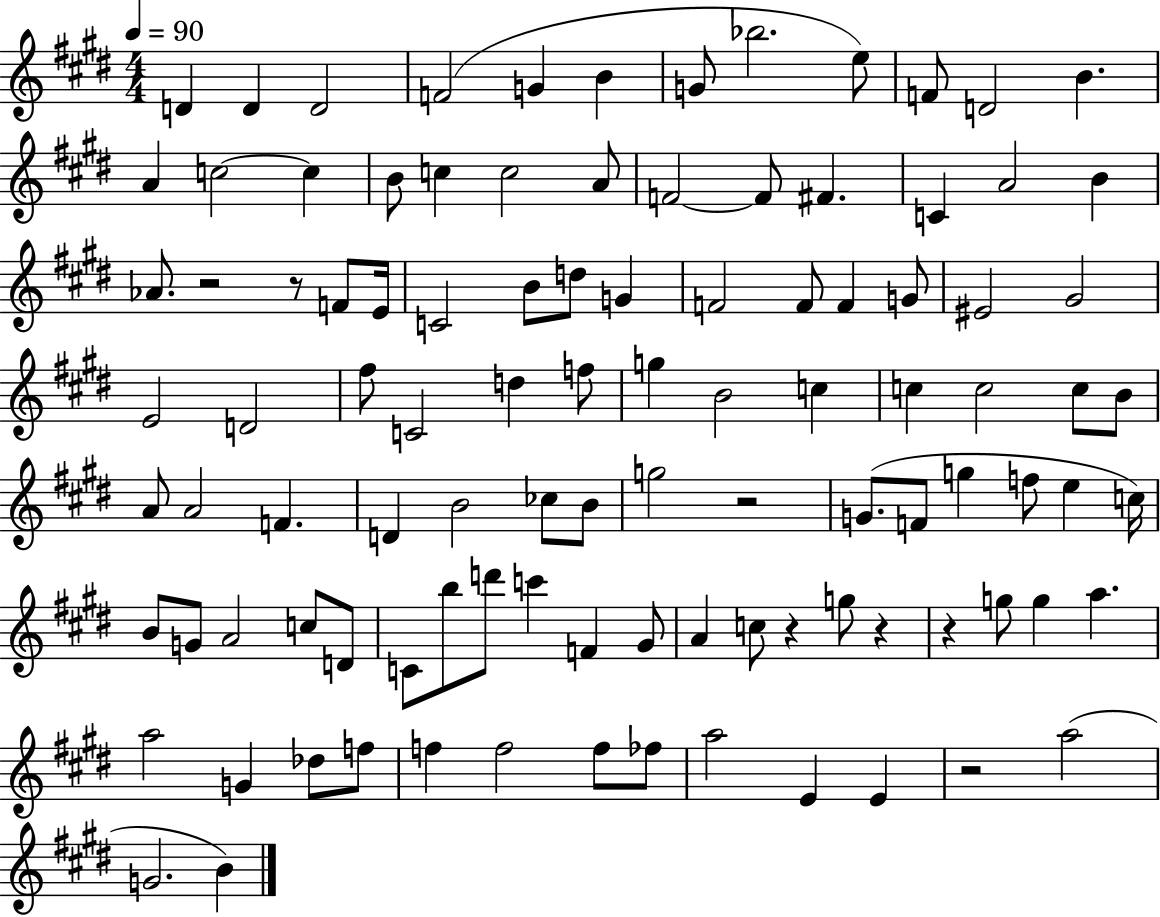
D4/q D4/q D4/h F4/h G4/q B4/q G4/e Bb5/h. E5/e F4/e D4/h B4/q. A4/q C5/h C5/q B4/e C5/q C5/h A4/e F4/h F4/e F#4/q. C4/q A4/h B4/q Ab4/e. R/h R/e F4/e E4/s C4/h B4/e D5/e G4/q F4/h F4/e F4/q G4/e E#4/h G#4/h E4/h D4/h F#5/e C4/h D5/q F5/e G5/q B4/h C5/q C5/q C5/h C5/e B4/e A4/e A4/h F4/q. D4/q B4/h Cb5/e B4/e G5/h R/h G4/e. F4/e G5/q F5/e E5/q C5/s B4/e G4/e A4/h C5/e D4/e C4/e B5/e D6/e C6/q F4/q G#4/e A4/q C5/e R/q G5/e R/q R/q G5/e G5/q A5/q. A5/h G4/q Db5/e F5/e F5/q F5/h F5/e Fb5/e A5/h E4/q E4/q R/h A5/h G4/h. B4/q